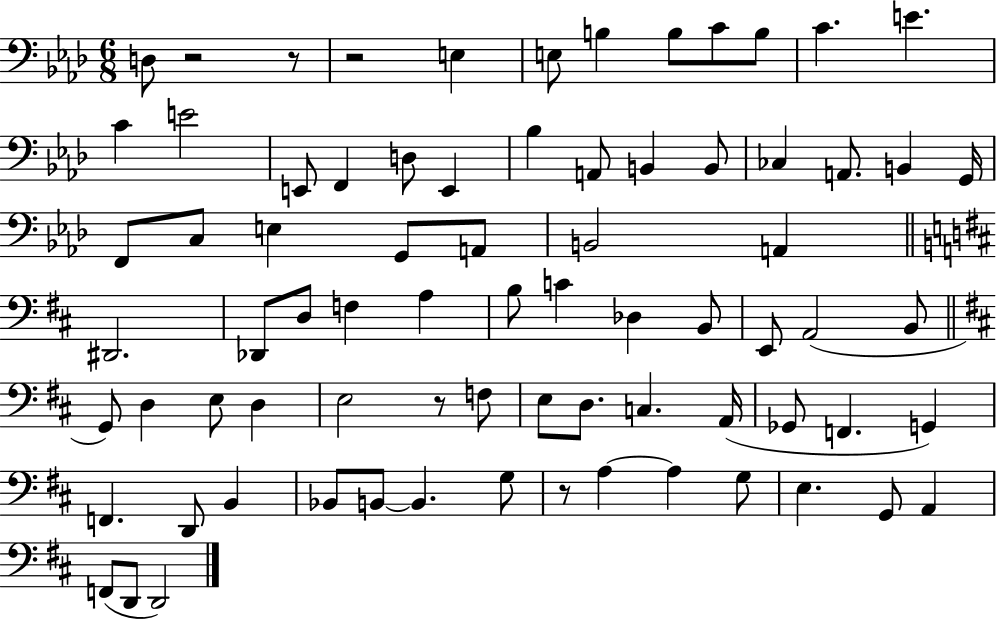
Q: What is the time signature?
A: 6/8